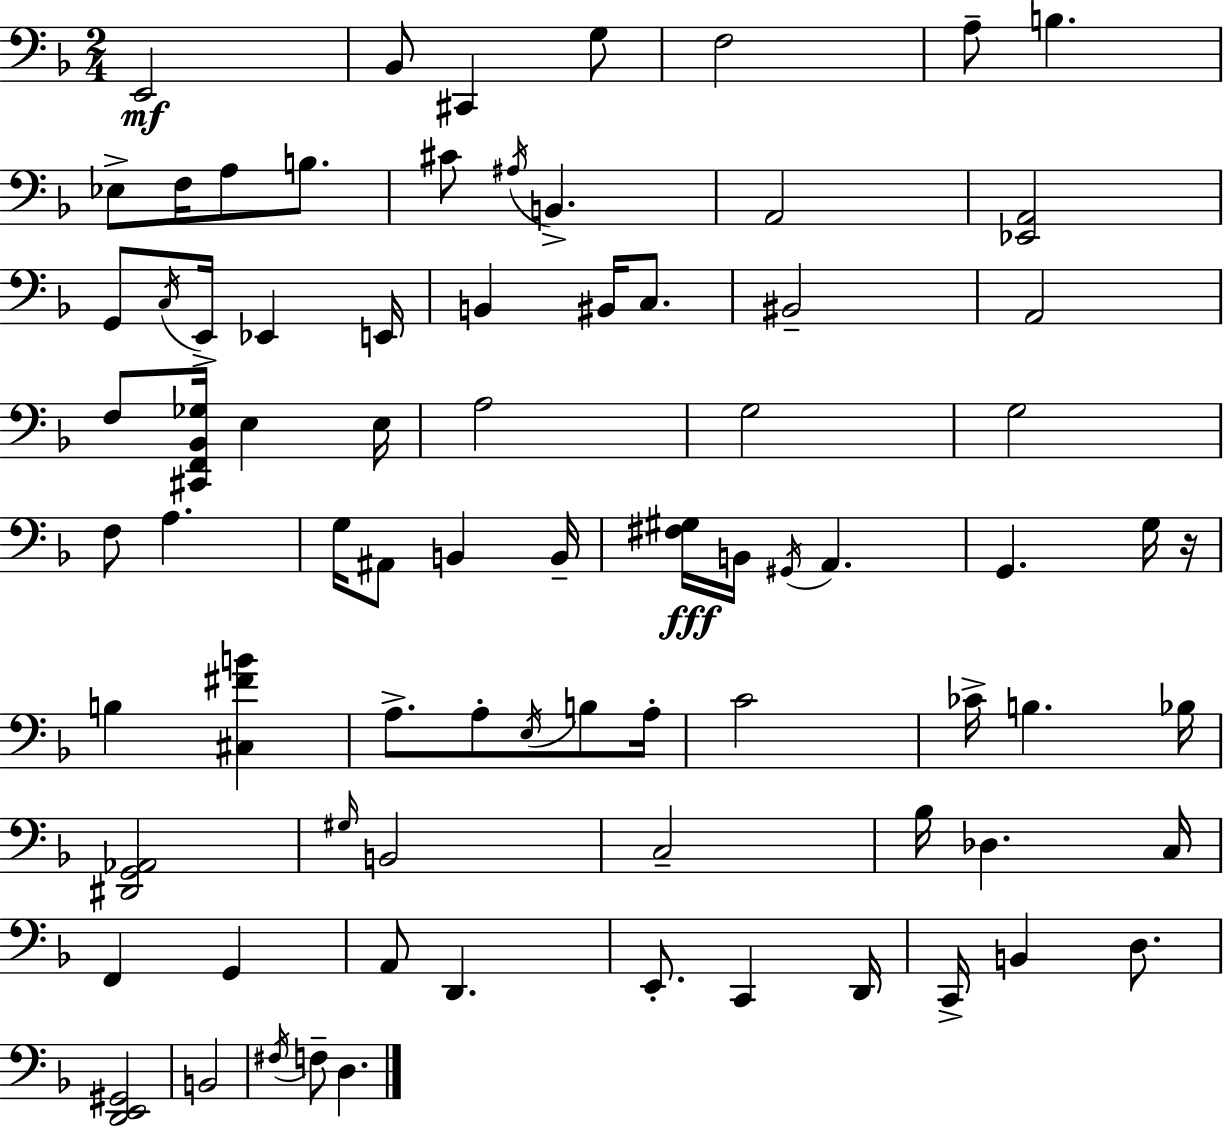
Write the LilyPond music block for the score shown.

{
  \clef bass
  \numericTimeSignature
  \time 2/4
  \key f \major
  e,2\mf | bes,8 cis,4 g8 | f2 | a8-- b4. | \break ees8-> f16 a8 b8. | cis'8 \acciaccatura { ais16 } b,4.-> | a,2 | <ees, a,>2 | \break g,8 \acciaccatura { c16 } e,16-> ees,4 e,16 | b,4 bis,16 c8. | bis,2-- | a,2 | \break f8 <cis, f, bes, ges>16 e4 e16 | a2 | g2 | g2 | \break f8 a4. | g16 ais,8 b,4 b,16-- | <fis gis>16\fff b,16 \acciaccatura { gis,16 } a,4. | g,4. g16 r16 | \break b4 <cis fis' b'>4 | a8.-> a8-. \acciaccatura { e16 } b8 a16-. | c'2 | ces'16-> b4. bes16 | \break <dis, g, aes,>2 | \grace { gis16 } b,2 | c2-- | bes16 des4. c16 | \break f,4 g,4 | a,8 d,4. | e,8.-. c,4 d,16 | c,16-> b,4 d8. | \break <d, e, gis,>2 | b,2 | \acciaccatura { fis16 } f8-- d4. | \bar "|."
}